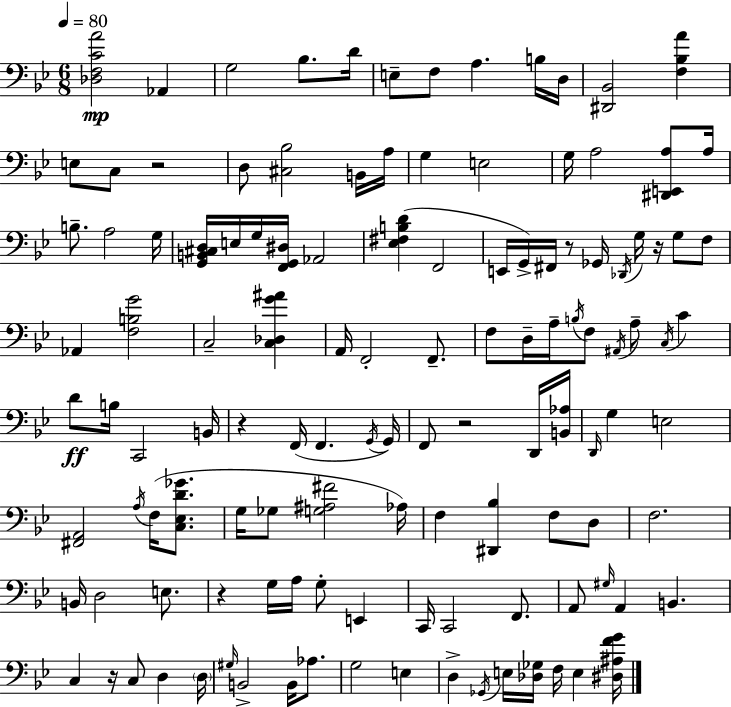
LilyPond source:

{
  \clef bass
  \numericTimeSignature
  \time 6/8
  \key bes \major
  \tempo 4 = 80
  <des f c' a'>2\mp aes,4 | g2 bes8. d'16 | e8-- f8 a4. b16 d16 | <dis, bes,>2 <f bes a'>4 | \break e8 c8 r2 | d8 <cis bes>2 b,16 a16 | g4 e2 | g16 a2 <dis, e, a>8 a16 | \break b8.-- a2 g16 | <g, b, cis d>16 e16 g16 <f, g, dis>16 aes,2 | <ees fis b d'>4( f,2 | e,16 g,16->) fis,16 r8 ges,16 \acciaccatura { des,16 } g16 r16 g8 f8 | \break aes,4 <f b g'>2 | c2-- <c des g' ais'>4 | a,16 f,2-. f,8.-- | f8 d16-- a16-- \acciaccatura { b16 } f8 \acciaccatura { ais,16 } a8-- \acciaccatura { c16 } c'4 | \break d'8\ff b16 c,2 b,16 | r4 f,16( f,4. \acciaccatura { g,16 }) g,16 | f,8 r2 d,16 <b, aes>16 | \grace { d,16 } g4 e2 | \break <fis, a,>2 \acciaccatura { a16 } f16( <c ees d' ges'>8. | g16 ges8 <g ais fis'>2 aes16) | f4 <dis, bes>4 f8 d8 | f2. | \break b,16 d2 e8. | r4 g16 a16 g8-. e,4 | c,16 c,2 f,8. | a,8 \grace { gis16 } a,4 b,4. | \break c4 r16 c8 d4 \parenthesize d16 | \grace { gis16 } b,2-> b,16 aes8. | g2 e4 | d4-> \acciaccatura { ges,16 } e16 <des ges>16 f16 e4 <dis ais f' g'>16 | \break \bar "|."
}